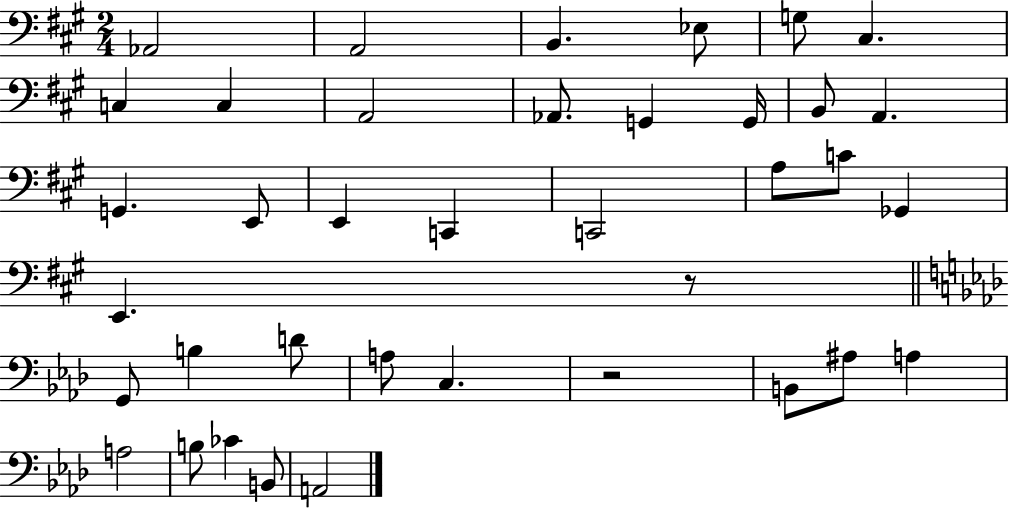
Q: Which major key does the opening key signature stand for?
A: A major